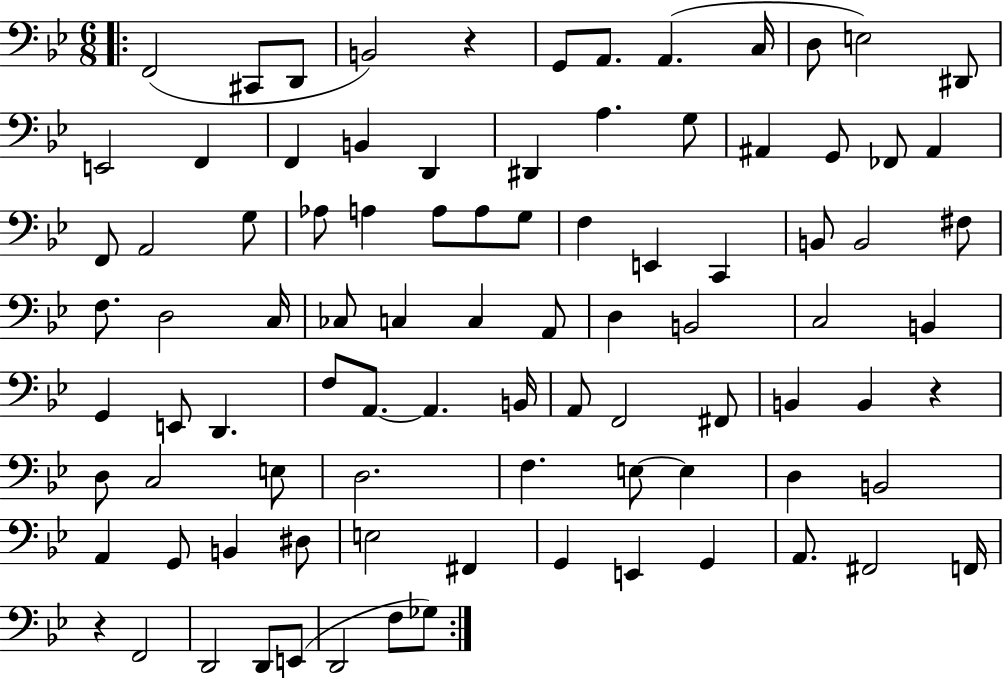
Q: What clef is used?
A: bass